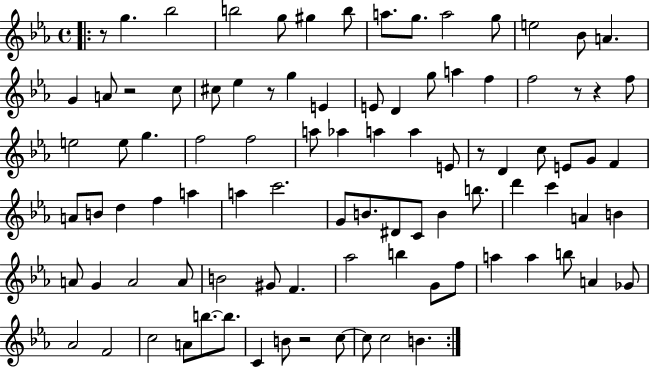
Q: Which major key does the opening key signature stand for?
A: Eb major